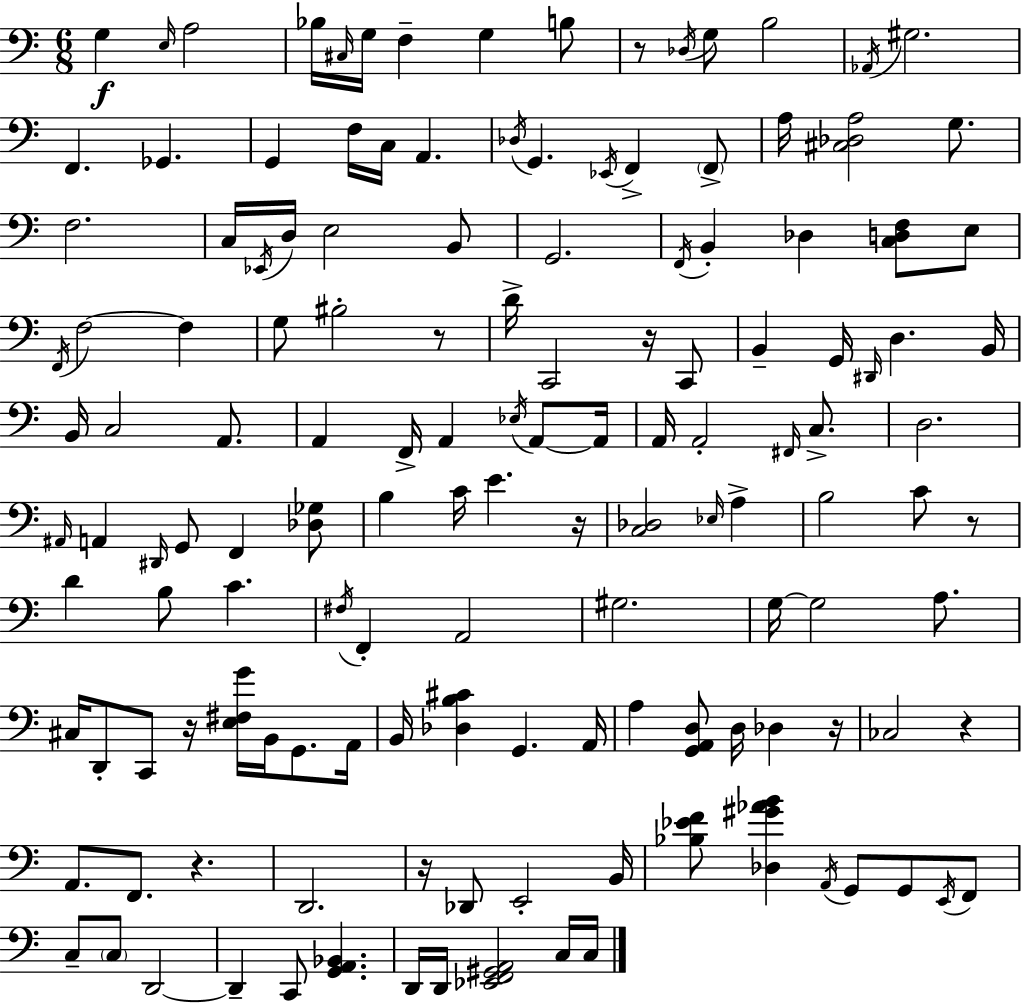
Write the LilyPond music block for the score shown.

{
  \clef bass
  \numericTimeSignature
  \time 6/8
  \key c \major
  g4\f \grace { e16 } a2 | bes16 \grace { cis16 } g16 f4-- g4 b8 | r8 \acciaccatura { des16 } g8 b2 | \acciaccatura { aes,16 } gis2. | \break f,4. ges,4. | g,4 f16 c16 a,4. | \acciaccatura { des16 } g,4. \acciaccatura { ees,16 } f,4-> \parenthesize f,8-> | a16 <cis des a>2 g8. | \break f2. | c16 \acciaccatura { ees,16 } d16 e2 b,8 | g,2. | \acciaccatura { f,16 } b,4-. des4 <c d f>8 e8 | \break \acciaccatura { f,16 } f2~ f4 | g8 bis2-. r8 | d'16-> c,2 r16 c,8 | b,4-- g,16 \grace { dis,16 } d4. b,16 | \break b,16 c2 a,8. | a,4 f,16-> a,4 \acciaccatura { ees16 } a,8~ a,16 | a,16 a,2-. \grace { fis,16 } c8.-> | d2. | \break \grace { ais,16 } a,4 \grace { dis,16 } g,8 f,4 <des ges>8 | b4 c'16 e'4. r16 | <c des>2 \grace { ees16 } a4-> | b2 c'8 r8 | \break d'4 b8 c'4. | \acciaccatura { fis16 } f,4-. a,2 | gis2. | g16~ g2 a8. | \break cis16 d,8-. c,8 r16 <e fis g'>16 b,16 g,8. a,16 | b,16 <des b cis'>4 g,4. a,16 | a4 <g, a, d>8 d16 des4 r16 | ces2 r4 | \break a,8. f,8. r4. | d,2. | r16 des,8 e,2-. b,16 | <bes ees' f'>8 <des gis' aes' b'>4 \acciaccatura { a,16 } g,8 g,8 \acciaccatura { e,16 } f,8 | \break c8-- \parenthesize c8 d,2~ | d,4-- c,8 <g, a, bes,>4. | d,16 d,16 <ees, f, gis, a,>2 c16 c16 | \bar "|."
}